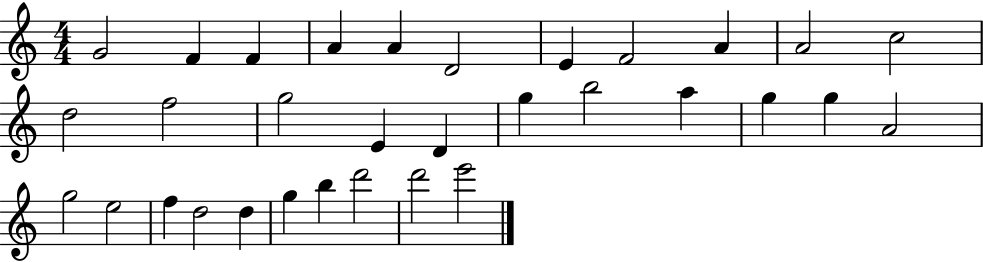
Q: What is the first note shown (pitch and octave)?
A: G4